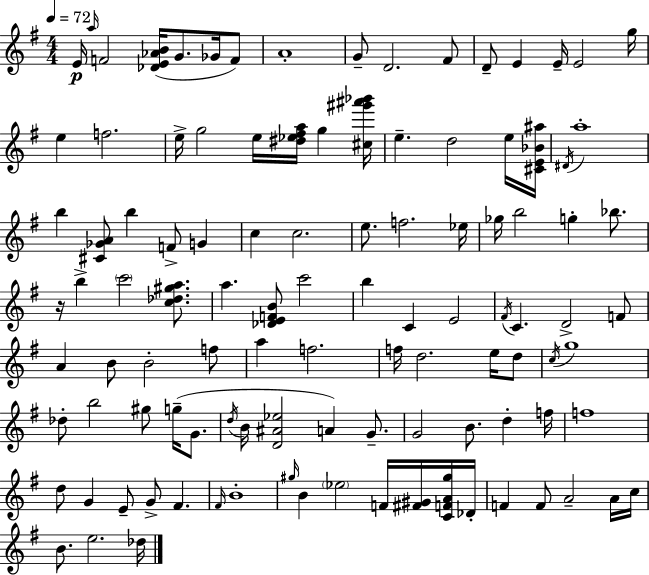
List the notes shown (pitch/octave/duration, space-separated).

E4/s {A5/s} F4/h [Db4,E4,Ab4,B4]/s G4/e. Gb4/s F4/e A4/w G4/e D4/h. F#4/e D4/e E4/q E4/s E4/h G5/s E5/q F5/h. E5/s G5/h E5/s [D#5,Eb5,F#5,A5]/s G5/q [C#5,G#6,A#6,Bb6]/s E5/q. D5/h E5/s [C#4,E4,Bb4,A#5]/s {D#4/s} A5/w B5/q [C#4,Gb4,A4]/e B5/q F4/e G4/q C5/q C5/h. E5/e. F5/h. Eb5/s Gb5/s B5/h G5/q Bb5/e. R/s B5/q C6/h [C5,Db5,G#5,A5]/e. A5/q. [Db4,E4,F4,B4]/e C6/h B5/q C4/q E4/h {F#4/s} C4/q. D4/h F4/e A4/q B4/e B4/h F5/e A5/q F5/h. F5/s D5/h. E5/s D5/e {C5/s} G5/w Db5/e B5/h G#5/e G5/s G4/e. {D5/s} B4/s [D4,A#4,Eb5]/h A4/q G4/e. G4/h B4/e. D5/q F5/s F5/w D5/e G4/q E4/e G4/e F#4/q. {F#4/s} B4/w {G#5/s} B4/q Eb5/h F4/s [F#4,G#4]/s [C4,F4,A4,G#5]/s Db4/s F4/q F4/e A4/h A4/s C5/s B4/e. E5/h. Db5/s